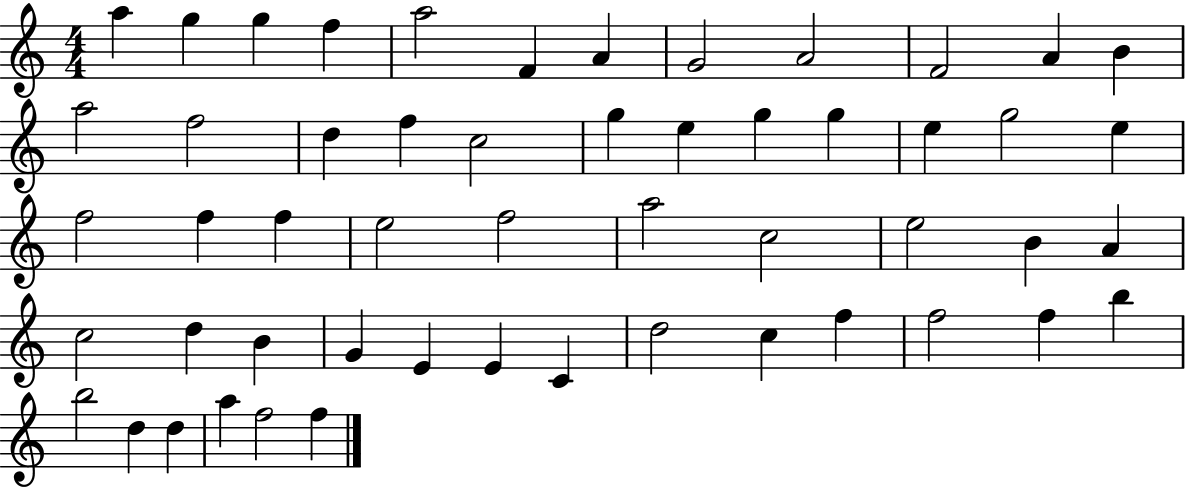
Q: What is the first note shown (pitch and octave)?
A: A5